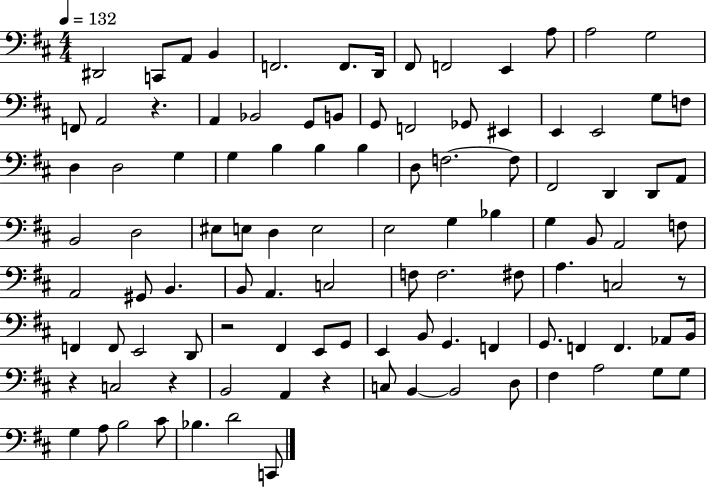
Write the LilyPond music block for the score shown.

{
  \clef bass
  \numericTimeSignature
  \time 4/4
  \key d \major
  \tempo 4 = 132
  dis,2 c,8 a,8 b,4 | f,2. f,8. d,16 | fis,8 f,2 e,4 a8 | a2 g2 | \break f,8 a,2 r4. | a,4 bes,2 g,8 b,8 | g,8 f,2 ges,8 eis,4 | e,4 e,2 g8 f8 | \break d4 d2 g4 | g4 b4 b4 b4 | d8 f2.~ f8 | fis,2 d,4 d,8 a,8 | \break b,2 d2 | eis8 e8 d4 e2 | e2 g4 bes4 | g4 b,8 a,2 f8 | \break a,2 gis,8 b,4. | b,8 a,4. c2 | f8 f2. fis8 | a4. c2 r8 | \break f,4 f,8 e,2 d,8 | r2 fis,4 e,8 g,8 | e,4 b,8 g,4. f,4 | g,8. f,4 f,4. aes,8 b,16 | \break r4 c2 r4 | b,2 a,4 r4 | c8 b,4~ b,2 d8 | fis4 a2 g8 g8 | \break g4 a8 b2 cis'8 | bes4. d'2 c,8 | \bar "|."
}